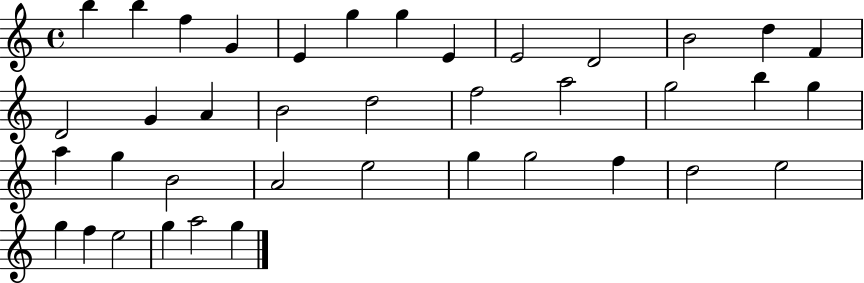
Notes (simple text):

B5/q B5/q F5/q G4/q E4/q G5/q G5/q E4/q E4/h D4/h B4/h D5/q F4/q D4/h G4/q A4/q B4/h D5/h F5/h A5/h G5/h B5/q G5/q A5/q G5/q B4/h A4/h E5/h G5/q G5/h F5/q D5/h E5/h G5/q F5/q E5/h G5/q A5/h G5/q